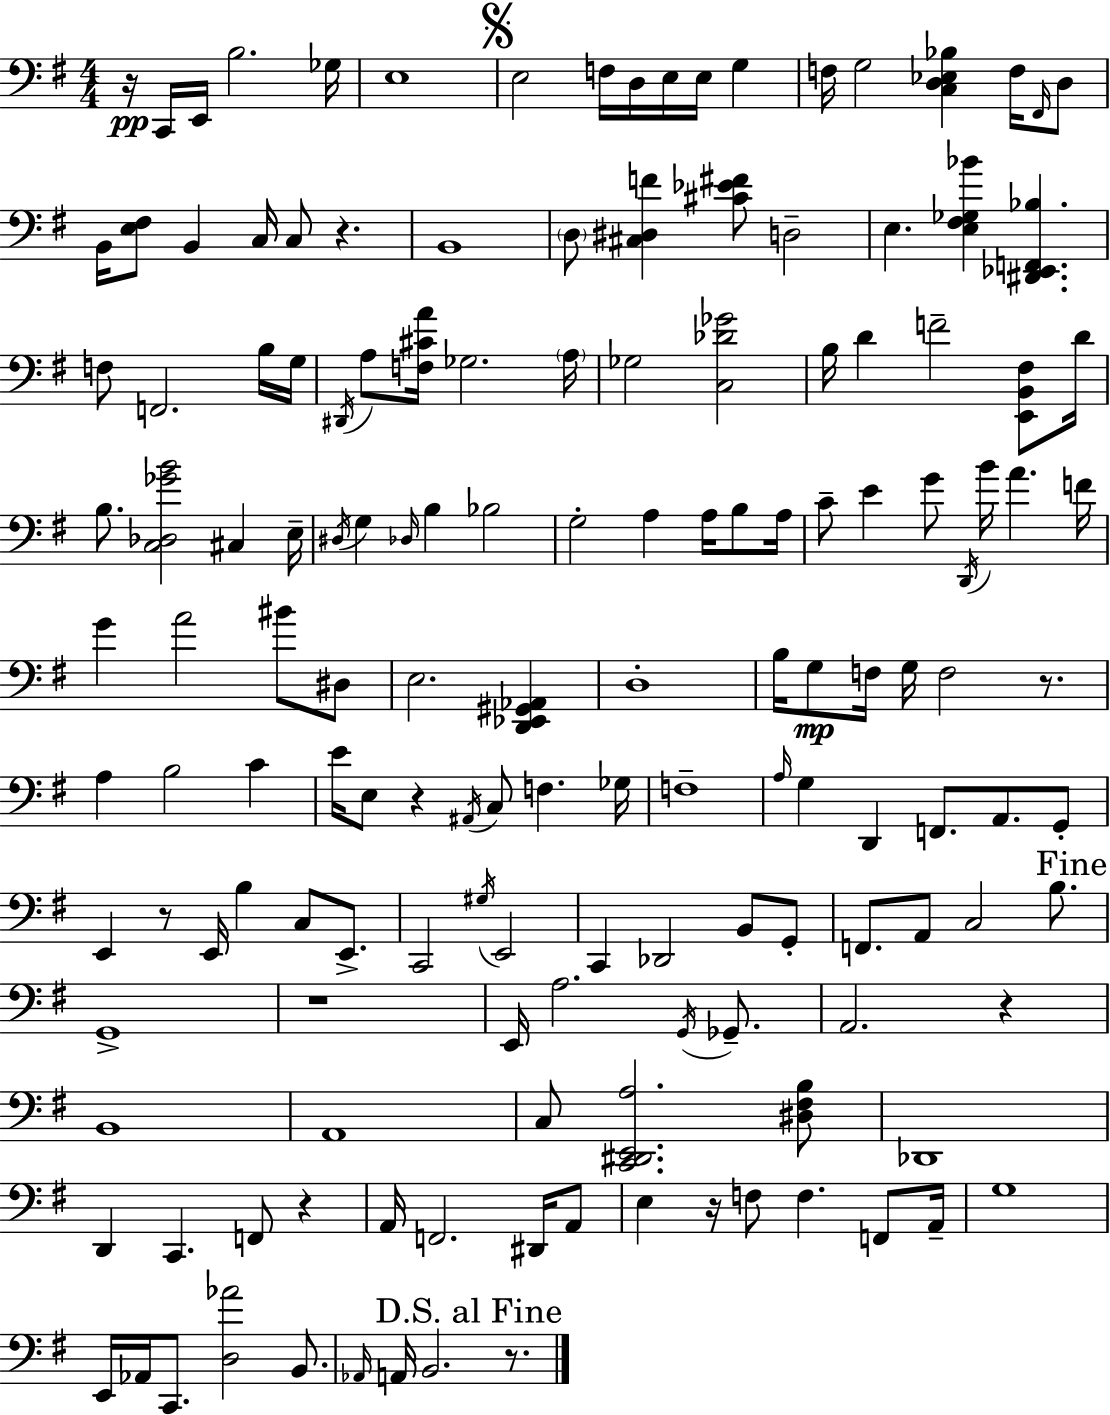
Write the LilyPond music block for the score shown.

{
  \clef bass
  \numericTimeSignature
  \time 4/4
  \key e \minor
  r16\pp c,16 e,16 b2. ges16 | e1 | \mark \markup { \musicglyph "scripts.segno" } e2 f16 d16 e16 e16 g4 | f16 g2 <c d ees bes>4 f16 \grace { fis,16 } d8 | \break b,16 <e fis>8 b,4 c16 c8 r4. | b,1 | \parenthesize d8 <cis dis f'>4 <cis' ees' fis'>8 d2-- | e4. <e fis ges bes'>4 <dis, ees, f, bes>4. | \break f8 f,2. b16 g16 | \acciaccatura { dis,16 } a8 <f cis' a'>16 ges2. \parenthesize a16 | ges2 <c des' ges'>2 | b16 d'4 f'2-- <e, b, fis>8 d'16 | \break b8. <c des ges' b'>2 cis4 e16-- | \acciaccatura { dis16 } g4 \grace { des16 } b4 bes2 | g2-. a4 a16 b8 a16 | c'8-- e'4 g'8 \acciaccatura { d,16 } b'16 a'4. f'16 | \break g'4 a'2 bis'8 dis8 | e2. <d, ees, gis, aes,>4 | d1-. | b16 g8\mp f16 g16 f2 r8. | \break a4 b2 c'4 | e'16 e8 r4 \acciaccatura { ais,16 } c8 f4. ges16 | f1-- | \grace { a16 } g4 d,4 f,8. a,8. g,8-. | \break e,4 r8 e,16 b4 c8 e,8.-> | c,2 \acciaccatura { gis16 } e,2 | c,4 des,2 b,8 g,8-. | f,8. a,8 c2 b8. | \break \once \override Score.RehearsalMark.break-visibility = #begin-of-line-invisible \once \override Score.RehearsalMark.self-alignment-X = #RIGHT \mark "Fine" g,1-> | r1 | e,16 a2. \acciaccatura { g,16 } ges,8.-- | a,2. r4 | \break b,1 | a,1 | c8 <c, dis, e, a>2. <dis fis b>8 | des,1 | \break d,4 c,4. f,8 r4 | a,16 f,2. dis,16 a,8 | e4 r16 f8 f4. f,8 a,16-- | g1 | \break e,16 aes,16 c,8. <d aes'>2 b,8. | \grace { aes,16 } a,16 b,2. r8. | \once \override Score.RehearsalMark.break-visibility = #begin-of-line-invisible \once \override Score.RehearsalMark.self-alignment-X = #RIGHT \mark "D.S. al Fine" \bar "|."
}